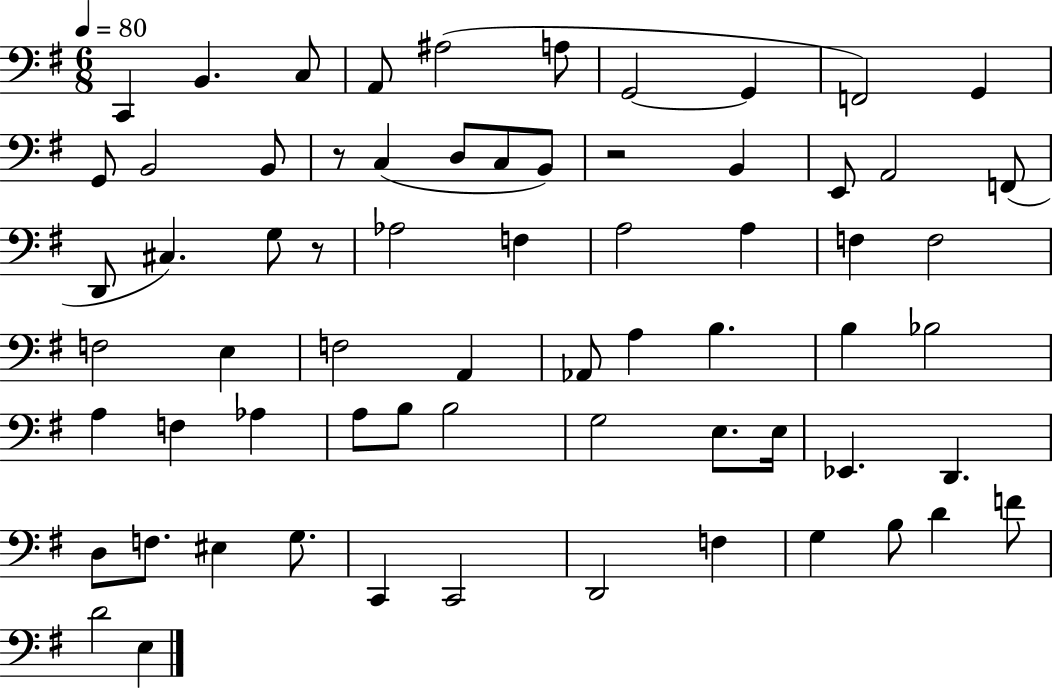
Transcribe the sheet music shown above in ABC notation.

X:1
T:
M:6/8
L:1/8
Q:1/4=80
K:G clef=bass
C,,2 B,,3 C, | A,, (^A,4 =A, | G,,4- G,,2 | =F,,4) G,,2 |
G,, B,,4 B,, | z (C,2 D, C, B,,) | z4 B,,2 | E,, A,,4 (=F,, |
D,, ^C,3) G, z | _A,4 =F,2 | A,4 A,2 | =F,2 =F,4 |
=F,4 E,2 | =F,4 A,,2 | _A,, =A,2 B,3 | B,2 _B,4 |
A,2 =F,2 _A,2 | A, B, B,4 | G,4 E,3/2 E,/2 | _E,,3 D,,3 |
D, =F,3/2 ^E,2 G,3/2 | C,,2 C,,4 | D,,4 =F,2 | G,2 B, D2 =F |
D4 E,2 |]